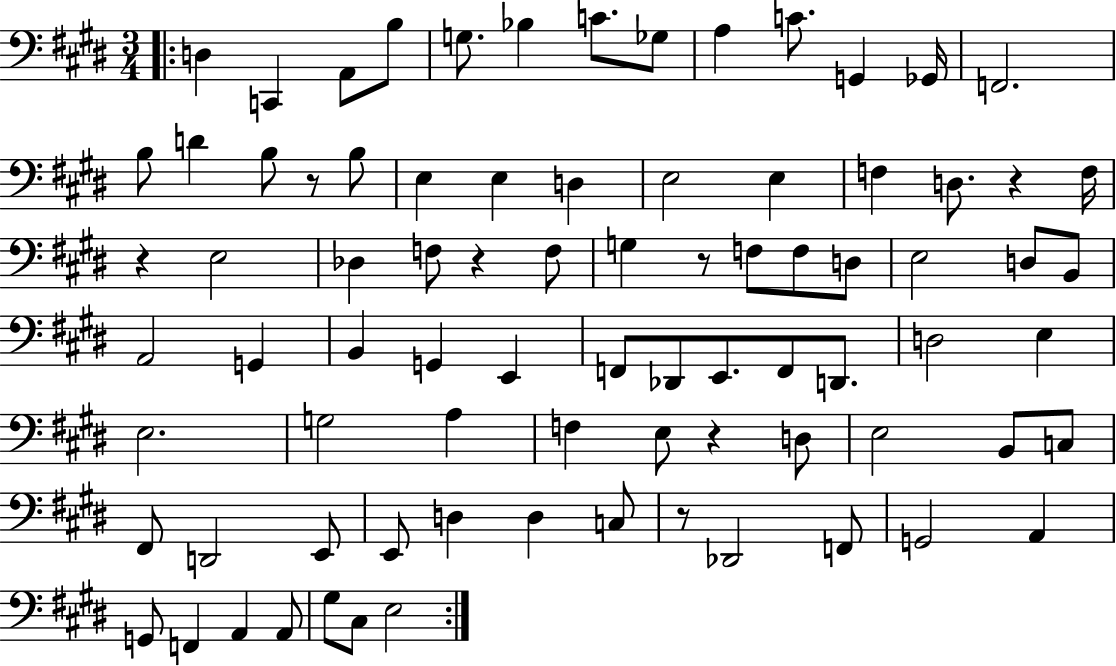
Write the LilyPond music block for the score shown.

{
  \clef bass
  \numericTimeSignature
  \time 3/4
  \key e \major
  \repeat volta 2 { \bar ".|:" d4 c,4 a,8 b8 | g8. bes4 c'8. ges8 | a4 c'8. g,4 ges,16 | f,2. | \break b8 d'4 b8 r8 b8 | e4 e4 d4 | e2 e4 | f4 d8. r4 f16 | \break r4 e2 | des4 f8 r4 f8 | g4 r8 f8 f8 d8 | e2 d8 b,8 | \break a,2 g,4 | b,4 g,4 e,4 | f,8 des,8 e,8. f,8 d,8. | d2 e4 | \break e2. | g2 a4 | f4 e8 r4 d8 | e2 b,8 c8 | \break fis,8 d,2 e,8 | e,8 d4 d4 c8 | r8 des,2 f,8 | g,2 a,4 | \break g,8 f,4 a,4 a,8 | gis8 cis8 e2 | }
}